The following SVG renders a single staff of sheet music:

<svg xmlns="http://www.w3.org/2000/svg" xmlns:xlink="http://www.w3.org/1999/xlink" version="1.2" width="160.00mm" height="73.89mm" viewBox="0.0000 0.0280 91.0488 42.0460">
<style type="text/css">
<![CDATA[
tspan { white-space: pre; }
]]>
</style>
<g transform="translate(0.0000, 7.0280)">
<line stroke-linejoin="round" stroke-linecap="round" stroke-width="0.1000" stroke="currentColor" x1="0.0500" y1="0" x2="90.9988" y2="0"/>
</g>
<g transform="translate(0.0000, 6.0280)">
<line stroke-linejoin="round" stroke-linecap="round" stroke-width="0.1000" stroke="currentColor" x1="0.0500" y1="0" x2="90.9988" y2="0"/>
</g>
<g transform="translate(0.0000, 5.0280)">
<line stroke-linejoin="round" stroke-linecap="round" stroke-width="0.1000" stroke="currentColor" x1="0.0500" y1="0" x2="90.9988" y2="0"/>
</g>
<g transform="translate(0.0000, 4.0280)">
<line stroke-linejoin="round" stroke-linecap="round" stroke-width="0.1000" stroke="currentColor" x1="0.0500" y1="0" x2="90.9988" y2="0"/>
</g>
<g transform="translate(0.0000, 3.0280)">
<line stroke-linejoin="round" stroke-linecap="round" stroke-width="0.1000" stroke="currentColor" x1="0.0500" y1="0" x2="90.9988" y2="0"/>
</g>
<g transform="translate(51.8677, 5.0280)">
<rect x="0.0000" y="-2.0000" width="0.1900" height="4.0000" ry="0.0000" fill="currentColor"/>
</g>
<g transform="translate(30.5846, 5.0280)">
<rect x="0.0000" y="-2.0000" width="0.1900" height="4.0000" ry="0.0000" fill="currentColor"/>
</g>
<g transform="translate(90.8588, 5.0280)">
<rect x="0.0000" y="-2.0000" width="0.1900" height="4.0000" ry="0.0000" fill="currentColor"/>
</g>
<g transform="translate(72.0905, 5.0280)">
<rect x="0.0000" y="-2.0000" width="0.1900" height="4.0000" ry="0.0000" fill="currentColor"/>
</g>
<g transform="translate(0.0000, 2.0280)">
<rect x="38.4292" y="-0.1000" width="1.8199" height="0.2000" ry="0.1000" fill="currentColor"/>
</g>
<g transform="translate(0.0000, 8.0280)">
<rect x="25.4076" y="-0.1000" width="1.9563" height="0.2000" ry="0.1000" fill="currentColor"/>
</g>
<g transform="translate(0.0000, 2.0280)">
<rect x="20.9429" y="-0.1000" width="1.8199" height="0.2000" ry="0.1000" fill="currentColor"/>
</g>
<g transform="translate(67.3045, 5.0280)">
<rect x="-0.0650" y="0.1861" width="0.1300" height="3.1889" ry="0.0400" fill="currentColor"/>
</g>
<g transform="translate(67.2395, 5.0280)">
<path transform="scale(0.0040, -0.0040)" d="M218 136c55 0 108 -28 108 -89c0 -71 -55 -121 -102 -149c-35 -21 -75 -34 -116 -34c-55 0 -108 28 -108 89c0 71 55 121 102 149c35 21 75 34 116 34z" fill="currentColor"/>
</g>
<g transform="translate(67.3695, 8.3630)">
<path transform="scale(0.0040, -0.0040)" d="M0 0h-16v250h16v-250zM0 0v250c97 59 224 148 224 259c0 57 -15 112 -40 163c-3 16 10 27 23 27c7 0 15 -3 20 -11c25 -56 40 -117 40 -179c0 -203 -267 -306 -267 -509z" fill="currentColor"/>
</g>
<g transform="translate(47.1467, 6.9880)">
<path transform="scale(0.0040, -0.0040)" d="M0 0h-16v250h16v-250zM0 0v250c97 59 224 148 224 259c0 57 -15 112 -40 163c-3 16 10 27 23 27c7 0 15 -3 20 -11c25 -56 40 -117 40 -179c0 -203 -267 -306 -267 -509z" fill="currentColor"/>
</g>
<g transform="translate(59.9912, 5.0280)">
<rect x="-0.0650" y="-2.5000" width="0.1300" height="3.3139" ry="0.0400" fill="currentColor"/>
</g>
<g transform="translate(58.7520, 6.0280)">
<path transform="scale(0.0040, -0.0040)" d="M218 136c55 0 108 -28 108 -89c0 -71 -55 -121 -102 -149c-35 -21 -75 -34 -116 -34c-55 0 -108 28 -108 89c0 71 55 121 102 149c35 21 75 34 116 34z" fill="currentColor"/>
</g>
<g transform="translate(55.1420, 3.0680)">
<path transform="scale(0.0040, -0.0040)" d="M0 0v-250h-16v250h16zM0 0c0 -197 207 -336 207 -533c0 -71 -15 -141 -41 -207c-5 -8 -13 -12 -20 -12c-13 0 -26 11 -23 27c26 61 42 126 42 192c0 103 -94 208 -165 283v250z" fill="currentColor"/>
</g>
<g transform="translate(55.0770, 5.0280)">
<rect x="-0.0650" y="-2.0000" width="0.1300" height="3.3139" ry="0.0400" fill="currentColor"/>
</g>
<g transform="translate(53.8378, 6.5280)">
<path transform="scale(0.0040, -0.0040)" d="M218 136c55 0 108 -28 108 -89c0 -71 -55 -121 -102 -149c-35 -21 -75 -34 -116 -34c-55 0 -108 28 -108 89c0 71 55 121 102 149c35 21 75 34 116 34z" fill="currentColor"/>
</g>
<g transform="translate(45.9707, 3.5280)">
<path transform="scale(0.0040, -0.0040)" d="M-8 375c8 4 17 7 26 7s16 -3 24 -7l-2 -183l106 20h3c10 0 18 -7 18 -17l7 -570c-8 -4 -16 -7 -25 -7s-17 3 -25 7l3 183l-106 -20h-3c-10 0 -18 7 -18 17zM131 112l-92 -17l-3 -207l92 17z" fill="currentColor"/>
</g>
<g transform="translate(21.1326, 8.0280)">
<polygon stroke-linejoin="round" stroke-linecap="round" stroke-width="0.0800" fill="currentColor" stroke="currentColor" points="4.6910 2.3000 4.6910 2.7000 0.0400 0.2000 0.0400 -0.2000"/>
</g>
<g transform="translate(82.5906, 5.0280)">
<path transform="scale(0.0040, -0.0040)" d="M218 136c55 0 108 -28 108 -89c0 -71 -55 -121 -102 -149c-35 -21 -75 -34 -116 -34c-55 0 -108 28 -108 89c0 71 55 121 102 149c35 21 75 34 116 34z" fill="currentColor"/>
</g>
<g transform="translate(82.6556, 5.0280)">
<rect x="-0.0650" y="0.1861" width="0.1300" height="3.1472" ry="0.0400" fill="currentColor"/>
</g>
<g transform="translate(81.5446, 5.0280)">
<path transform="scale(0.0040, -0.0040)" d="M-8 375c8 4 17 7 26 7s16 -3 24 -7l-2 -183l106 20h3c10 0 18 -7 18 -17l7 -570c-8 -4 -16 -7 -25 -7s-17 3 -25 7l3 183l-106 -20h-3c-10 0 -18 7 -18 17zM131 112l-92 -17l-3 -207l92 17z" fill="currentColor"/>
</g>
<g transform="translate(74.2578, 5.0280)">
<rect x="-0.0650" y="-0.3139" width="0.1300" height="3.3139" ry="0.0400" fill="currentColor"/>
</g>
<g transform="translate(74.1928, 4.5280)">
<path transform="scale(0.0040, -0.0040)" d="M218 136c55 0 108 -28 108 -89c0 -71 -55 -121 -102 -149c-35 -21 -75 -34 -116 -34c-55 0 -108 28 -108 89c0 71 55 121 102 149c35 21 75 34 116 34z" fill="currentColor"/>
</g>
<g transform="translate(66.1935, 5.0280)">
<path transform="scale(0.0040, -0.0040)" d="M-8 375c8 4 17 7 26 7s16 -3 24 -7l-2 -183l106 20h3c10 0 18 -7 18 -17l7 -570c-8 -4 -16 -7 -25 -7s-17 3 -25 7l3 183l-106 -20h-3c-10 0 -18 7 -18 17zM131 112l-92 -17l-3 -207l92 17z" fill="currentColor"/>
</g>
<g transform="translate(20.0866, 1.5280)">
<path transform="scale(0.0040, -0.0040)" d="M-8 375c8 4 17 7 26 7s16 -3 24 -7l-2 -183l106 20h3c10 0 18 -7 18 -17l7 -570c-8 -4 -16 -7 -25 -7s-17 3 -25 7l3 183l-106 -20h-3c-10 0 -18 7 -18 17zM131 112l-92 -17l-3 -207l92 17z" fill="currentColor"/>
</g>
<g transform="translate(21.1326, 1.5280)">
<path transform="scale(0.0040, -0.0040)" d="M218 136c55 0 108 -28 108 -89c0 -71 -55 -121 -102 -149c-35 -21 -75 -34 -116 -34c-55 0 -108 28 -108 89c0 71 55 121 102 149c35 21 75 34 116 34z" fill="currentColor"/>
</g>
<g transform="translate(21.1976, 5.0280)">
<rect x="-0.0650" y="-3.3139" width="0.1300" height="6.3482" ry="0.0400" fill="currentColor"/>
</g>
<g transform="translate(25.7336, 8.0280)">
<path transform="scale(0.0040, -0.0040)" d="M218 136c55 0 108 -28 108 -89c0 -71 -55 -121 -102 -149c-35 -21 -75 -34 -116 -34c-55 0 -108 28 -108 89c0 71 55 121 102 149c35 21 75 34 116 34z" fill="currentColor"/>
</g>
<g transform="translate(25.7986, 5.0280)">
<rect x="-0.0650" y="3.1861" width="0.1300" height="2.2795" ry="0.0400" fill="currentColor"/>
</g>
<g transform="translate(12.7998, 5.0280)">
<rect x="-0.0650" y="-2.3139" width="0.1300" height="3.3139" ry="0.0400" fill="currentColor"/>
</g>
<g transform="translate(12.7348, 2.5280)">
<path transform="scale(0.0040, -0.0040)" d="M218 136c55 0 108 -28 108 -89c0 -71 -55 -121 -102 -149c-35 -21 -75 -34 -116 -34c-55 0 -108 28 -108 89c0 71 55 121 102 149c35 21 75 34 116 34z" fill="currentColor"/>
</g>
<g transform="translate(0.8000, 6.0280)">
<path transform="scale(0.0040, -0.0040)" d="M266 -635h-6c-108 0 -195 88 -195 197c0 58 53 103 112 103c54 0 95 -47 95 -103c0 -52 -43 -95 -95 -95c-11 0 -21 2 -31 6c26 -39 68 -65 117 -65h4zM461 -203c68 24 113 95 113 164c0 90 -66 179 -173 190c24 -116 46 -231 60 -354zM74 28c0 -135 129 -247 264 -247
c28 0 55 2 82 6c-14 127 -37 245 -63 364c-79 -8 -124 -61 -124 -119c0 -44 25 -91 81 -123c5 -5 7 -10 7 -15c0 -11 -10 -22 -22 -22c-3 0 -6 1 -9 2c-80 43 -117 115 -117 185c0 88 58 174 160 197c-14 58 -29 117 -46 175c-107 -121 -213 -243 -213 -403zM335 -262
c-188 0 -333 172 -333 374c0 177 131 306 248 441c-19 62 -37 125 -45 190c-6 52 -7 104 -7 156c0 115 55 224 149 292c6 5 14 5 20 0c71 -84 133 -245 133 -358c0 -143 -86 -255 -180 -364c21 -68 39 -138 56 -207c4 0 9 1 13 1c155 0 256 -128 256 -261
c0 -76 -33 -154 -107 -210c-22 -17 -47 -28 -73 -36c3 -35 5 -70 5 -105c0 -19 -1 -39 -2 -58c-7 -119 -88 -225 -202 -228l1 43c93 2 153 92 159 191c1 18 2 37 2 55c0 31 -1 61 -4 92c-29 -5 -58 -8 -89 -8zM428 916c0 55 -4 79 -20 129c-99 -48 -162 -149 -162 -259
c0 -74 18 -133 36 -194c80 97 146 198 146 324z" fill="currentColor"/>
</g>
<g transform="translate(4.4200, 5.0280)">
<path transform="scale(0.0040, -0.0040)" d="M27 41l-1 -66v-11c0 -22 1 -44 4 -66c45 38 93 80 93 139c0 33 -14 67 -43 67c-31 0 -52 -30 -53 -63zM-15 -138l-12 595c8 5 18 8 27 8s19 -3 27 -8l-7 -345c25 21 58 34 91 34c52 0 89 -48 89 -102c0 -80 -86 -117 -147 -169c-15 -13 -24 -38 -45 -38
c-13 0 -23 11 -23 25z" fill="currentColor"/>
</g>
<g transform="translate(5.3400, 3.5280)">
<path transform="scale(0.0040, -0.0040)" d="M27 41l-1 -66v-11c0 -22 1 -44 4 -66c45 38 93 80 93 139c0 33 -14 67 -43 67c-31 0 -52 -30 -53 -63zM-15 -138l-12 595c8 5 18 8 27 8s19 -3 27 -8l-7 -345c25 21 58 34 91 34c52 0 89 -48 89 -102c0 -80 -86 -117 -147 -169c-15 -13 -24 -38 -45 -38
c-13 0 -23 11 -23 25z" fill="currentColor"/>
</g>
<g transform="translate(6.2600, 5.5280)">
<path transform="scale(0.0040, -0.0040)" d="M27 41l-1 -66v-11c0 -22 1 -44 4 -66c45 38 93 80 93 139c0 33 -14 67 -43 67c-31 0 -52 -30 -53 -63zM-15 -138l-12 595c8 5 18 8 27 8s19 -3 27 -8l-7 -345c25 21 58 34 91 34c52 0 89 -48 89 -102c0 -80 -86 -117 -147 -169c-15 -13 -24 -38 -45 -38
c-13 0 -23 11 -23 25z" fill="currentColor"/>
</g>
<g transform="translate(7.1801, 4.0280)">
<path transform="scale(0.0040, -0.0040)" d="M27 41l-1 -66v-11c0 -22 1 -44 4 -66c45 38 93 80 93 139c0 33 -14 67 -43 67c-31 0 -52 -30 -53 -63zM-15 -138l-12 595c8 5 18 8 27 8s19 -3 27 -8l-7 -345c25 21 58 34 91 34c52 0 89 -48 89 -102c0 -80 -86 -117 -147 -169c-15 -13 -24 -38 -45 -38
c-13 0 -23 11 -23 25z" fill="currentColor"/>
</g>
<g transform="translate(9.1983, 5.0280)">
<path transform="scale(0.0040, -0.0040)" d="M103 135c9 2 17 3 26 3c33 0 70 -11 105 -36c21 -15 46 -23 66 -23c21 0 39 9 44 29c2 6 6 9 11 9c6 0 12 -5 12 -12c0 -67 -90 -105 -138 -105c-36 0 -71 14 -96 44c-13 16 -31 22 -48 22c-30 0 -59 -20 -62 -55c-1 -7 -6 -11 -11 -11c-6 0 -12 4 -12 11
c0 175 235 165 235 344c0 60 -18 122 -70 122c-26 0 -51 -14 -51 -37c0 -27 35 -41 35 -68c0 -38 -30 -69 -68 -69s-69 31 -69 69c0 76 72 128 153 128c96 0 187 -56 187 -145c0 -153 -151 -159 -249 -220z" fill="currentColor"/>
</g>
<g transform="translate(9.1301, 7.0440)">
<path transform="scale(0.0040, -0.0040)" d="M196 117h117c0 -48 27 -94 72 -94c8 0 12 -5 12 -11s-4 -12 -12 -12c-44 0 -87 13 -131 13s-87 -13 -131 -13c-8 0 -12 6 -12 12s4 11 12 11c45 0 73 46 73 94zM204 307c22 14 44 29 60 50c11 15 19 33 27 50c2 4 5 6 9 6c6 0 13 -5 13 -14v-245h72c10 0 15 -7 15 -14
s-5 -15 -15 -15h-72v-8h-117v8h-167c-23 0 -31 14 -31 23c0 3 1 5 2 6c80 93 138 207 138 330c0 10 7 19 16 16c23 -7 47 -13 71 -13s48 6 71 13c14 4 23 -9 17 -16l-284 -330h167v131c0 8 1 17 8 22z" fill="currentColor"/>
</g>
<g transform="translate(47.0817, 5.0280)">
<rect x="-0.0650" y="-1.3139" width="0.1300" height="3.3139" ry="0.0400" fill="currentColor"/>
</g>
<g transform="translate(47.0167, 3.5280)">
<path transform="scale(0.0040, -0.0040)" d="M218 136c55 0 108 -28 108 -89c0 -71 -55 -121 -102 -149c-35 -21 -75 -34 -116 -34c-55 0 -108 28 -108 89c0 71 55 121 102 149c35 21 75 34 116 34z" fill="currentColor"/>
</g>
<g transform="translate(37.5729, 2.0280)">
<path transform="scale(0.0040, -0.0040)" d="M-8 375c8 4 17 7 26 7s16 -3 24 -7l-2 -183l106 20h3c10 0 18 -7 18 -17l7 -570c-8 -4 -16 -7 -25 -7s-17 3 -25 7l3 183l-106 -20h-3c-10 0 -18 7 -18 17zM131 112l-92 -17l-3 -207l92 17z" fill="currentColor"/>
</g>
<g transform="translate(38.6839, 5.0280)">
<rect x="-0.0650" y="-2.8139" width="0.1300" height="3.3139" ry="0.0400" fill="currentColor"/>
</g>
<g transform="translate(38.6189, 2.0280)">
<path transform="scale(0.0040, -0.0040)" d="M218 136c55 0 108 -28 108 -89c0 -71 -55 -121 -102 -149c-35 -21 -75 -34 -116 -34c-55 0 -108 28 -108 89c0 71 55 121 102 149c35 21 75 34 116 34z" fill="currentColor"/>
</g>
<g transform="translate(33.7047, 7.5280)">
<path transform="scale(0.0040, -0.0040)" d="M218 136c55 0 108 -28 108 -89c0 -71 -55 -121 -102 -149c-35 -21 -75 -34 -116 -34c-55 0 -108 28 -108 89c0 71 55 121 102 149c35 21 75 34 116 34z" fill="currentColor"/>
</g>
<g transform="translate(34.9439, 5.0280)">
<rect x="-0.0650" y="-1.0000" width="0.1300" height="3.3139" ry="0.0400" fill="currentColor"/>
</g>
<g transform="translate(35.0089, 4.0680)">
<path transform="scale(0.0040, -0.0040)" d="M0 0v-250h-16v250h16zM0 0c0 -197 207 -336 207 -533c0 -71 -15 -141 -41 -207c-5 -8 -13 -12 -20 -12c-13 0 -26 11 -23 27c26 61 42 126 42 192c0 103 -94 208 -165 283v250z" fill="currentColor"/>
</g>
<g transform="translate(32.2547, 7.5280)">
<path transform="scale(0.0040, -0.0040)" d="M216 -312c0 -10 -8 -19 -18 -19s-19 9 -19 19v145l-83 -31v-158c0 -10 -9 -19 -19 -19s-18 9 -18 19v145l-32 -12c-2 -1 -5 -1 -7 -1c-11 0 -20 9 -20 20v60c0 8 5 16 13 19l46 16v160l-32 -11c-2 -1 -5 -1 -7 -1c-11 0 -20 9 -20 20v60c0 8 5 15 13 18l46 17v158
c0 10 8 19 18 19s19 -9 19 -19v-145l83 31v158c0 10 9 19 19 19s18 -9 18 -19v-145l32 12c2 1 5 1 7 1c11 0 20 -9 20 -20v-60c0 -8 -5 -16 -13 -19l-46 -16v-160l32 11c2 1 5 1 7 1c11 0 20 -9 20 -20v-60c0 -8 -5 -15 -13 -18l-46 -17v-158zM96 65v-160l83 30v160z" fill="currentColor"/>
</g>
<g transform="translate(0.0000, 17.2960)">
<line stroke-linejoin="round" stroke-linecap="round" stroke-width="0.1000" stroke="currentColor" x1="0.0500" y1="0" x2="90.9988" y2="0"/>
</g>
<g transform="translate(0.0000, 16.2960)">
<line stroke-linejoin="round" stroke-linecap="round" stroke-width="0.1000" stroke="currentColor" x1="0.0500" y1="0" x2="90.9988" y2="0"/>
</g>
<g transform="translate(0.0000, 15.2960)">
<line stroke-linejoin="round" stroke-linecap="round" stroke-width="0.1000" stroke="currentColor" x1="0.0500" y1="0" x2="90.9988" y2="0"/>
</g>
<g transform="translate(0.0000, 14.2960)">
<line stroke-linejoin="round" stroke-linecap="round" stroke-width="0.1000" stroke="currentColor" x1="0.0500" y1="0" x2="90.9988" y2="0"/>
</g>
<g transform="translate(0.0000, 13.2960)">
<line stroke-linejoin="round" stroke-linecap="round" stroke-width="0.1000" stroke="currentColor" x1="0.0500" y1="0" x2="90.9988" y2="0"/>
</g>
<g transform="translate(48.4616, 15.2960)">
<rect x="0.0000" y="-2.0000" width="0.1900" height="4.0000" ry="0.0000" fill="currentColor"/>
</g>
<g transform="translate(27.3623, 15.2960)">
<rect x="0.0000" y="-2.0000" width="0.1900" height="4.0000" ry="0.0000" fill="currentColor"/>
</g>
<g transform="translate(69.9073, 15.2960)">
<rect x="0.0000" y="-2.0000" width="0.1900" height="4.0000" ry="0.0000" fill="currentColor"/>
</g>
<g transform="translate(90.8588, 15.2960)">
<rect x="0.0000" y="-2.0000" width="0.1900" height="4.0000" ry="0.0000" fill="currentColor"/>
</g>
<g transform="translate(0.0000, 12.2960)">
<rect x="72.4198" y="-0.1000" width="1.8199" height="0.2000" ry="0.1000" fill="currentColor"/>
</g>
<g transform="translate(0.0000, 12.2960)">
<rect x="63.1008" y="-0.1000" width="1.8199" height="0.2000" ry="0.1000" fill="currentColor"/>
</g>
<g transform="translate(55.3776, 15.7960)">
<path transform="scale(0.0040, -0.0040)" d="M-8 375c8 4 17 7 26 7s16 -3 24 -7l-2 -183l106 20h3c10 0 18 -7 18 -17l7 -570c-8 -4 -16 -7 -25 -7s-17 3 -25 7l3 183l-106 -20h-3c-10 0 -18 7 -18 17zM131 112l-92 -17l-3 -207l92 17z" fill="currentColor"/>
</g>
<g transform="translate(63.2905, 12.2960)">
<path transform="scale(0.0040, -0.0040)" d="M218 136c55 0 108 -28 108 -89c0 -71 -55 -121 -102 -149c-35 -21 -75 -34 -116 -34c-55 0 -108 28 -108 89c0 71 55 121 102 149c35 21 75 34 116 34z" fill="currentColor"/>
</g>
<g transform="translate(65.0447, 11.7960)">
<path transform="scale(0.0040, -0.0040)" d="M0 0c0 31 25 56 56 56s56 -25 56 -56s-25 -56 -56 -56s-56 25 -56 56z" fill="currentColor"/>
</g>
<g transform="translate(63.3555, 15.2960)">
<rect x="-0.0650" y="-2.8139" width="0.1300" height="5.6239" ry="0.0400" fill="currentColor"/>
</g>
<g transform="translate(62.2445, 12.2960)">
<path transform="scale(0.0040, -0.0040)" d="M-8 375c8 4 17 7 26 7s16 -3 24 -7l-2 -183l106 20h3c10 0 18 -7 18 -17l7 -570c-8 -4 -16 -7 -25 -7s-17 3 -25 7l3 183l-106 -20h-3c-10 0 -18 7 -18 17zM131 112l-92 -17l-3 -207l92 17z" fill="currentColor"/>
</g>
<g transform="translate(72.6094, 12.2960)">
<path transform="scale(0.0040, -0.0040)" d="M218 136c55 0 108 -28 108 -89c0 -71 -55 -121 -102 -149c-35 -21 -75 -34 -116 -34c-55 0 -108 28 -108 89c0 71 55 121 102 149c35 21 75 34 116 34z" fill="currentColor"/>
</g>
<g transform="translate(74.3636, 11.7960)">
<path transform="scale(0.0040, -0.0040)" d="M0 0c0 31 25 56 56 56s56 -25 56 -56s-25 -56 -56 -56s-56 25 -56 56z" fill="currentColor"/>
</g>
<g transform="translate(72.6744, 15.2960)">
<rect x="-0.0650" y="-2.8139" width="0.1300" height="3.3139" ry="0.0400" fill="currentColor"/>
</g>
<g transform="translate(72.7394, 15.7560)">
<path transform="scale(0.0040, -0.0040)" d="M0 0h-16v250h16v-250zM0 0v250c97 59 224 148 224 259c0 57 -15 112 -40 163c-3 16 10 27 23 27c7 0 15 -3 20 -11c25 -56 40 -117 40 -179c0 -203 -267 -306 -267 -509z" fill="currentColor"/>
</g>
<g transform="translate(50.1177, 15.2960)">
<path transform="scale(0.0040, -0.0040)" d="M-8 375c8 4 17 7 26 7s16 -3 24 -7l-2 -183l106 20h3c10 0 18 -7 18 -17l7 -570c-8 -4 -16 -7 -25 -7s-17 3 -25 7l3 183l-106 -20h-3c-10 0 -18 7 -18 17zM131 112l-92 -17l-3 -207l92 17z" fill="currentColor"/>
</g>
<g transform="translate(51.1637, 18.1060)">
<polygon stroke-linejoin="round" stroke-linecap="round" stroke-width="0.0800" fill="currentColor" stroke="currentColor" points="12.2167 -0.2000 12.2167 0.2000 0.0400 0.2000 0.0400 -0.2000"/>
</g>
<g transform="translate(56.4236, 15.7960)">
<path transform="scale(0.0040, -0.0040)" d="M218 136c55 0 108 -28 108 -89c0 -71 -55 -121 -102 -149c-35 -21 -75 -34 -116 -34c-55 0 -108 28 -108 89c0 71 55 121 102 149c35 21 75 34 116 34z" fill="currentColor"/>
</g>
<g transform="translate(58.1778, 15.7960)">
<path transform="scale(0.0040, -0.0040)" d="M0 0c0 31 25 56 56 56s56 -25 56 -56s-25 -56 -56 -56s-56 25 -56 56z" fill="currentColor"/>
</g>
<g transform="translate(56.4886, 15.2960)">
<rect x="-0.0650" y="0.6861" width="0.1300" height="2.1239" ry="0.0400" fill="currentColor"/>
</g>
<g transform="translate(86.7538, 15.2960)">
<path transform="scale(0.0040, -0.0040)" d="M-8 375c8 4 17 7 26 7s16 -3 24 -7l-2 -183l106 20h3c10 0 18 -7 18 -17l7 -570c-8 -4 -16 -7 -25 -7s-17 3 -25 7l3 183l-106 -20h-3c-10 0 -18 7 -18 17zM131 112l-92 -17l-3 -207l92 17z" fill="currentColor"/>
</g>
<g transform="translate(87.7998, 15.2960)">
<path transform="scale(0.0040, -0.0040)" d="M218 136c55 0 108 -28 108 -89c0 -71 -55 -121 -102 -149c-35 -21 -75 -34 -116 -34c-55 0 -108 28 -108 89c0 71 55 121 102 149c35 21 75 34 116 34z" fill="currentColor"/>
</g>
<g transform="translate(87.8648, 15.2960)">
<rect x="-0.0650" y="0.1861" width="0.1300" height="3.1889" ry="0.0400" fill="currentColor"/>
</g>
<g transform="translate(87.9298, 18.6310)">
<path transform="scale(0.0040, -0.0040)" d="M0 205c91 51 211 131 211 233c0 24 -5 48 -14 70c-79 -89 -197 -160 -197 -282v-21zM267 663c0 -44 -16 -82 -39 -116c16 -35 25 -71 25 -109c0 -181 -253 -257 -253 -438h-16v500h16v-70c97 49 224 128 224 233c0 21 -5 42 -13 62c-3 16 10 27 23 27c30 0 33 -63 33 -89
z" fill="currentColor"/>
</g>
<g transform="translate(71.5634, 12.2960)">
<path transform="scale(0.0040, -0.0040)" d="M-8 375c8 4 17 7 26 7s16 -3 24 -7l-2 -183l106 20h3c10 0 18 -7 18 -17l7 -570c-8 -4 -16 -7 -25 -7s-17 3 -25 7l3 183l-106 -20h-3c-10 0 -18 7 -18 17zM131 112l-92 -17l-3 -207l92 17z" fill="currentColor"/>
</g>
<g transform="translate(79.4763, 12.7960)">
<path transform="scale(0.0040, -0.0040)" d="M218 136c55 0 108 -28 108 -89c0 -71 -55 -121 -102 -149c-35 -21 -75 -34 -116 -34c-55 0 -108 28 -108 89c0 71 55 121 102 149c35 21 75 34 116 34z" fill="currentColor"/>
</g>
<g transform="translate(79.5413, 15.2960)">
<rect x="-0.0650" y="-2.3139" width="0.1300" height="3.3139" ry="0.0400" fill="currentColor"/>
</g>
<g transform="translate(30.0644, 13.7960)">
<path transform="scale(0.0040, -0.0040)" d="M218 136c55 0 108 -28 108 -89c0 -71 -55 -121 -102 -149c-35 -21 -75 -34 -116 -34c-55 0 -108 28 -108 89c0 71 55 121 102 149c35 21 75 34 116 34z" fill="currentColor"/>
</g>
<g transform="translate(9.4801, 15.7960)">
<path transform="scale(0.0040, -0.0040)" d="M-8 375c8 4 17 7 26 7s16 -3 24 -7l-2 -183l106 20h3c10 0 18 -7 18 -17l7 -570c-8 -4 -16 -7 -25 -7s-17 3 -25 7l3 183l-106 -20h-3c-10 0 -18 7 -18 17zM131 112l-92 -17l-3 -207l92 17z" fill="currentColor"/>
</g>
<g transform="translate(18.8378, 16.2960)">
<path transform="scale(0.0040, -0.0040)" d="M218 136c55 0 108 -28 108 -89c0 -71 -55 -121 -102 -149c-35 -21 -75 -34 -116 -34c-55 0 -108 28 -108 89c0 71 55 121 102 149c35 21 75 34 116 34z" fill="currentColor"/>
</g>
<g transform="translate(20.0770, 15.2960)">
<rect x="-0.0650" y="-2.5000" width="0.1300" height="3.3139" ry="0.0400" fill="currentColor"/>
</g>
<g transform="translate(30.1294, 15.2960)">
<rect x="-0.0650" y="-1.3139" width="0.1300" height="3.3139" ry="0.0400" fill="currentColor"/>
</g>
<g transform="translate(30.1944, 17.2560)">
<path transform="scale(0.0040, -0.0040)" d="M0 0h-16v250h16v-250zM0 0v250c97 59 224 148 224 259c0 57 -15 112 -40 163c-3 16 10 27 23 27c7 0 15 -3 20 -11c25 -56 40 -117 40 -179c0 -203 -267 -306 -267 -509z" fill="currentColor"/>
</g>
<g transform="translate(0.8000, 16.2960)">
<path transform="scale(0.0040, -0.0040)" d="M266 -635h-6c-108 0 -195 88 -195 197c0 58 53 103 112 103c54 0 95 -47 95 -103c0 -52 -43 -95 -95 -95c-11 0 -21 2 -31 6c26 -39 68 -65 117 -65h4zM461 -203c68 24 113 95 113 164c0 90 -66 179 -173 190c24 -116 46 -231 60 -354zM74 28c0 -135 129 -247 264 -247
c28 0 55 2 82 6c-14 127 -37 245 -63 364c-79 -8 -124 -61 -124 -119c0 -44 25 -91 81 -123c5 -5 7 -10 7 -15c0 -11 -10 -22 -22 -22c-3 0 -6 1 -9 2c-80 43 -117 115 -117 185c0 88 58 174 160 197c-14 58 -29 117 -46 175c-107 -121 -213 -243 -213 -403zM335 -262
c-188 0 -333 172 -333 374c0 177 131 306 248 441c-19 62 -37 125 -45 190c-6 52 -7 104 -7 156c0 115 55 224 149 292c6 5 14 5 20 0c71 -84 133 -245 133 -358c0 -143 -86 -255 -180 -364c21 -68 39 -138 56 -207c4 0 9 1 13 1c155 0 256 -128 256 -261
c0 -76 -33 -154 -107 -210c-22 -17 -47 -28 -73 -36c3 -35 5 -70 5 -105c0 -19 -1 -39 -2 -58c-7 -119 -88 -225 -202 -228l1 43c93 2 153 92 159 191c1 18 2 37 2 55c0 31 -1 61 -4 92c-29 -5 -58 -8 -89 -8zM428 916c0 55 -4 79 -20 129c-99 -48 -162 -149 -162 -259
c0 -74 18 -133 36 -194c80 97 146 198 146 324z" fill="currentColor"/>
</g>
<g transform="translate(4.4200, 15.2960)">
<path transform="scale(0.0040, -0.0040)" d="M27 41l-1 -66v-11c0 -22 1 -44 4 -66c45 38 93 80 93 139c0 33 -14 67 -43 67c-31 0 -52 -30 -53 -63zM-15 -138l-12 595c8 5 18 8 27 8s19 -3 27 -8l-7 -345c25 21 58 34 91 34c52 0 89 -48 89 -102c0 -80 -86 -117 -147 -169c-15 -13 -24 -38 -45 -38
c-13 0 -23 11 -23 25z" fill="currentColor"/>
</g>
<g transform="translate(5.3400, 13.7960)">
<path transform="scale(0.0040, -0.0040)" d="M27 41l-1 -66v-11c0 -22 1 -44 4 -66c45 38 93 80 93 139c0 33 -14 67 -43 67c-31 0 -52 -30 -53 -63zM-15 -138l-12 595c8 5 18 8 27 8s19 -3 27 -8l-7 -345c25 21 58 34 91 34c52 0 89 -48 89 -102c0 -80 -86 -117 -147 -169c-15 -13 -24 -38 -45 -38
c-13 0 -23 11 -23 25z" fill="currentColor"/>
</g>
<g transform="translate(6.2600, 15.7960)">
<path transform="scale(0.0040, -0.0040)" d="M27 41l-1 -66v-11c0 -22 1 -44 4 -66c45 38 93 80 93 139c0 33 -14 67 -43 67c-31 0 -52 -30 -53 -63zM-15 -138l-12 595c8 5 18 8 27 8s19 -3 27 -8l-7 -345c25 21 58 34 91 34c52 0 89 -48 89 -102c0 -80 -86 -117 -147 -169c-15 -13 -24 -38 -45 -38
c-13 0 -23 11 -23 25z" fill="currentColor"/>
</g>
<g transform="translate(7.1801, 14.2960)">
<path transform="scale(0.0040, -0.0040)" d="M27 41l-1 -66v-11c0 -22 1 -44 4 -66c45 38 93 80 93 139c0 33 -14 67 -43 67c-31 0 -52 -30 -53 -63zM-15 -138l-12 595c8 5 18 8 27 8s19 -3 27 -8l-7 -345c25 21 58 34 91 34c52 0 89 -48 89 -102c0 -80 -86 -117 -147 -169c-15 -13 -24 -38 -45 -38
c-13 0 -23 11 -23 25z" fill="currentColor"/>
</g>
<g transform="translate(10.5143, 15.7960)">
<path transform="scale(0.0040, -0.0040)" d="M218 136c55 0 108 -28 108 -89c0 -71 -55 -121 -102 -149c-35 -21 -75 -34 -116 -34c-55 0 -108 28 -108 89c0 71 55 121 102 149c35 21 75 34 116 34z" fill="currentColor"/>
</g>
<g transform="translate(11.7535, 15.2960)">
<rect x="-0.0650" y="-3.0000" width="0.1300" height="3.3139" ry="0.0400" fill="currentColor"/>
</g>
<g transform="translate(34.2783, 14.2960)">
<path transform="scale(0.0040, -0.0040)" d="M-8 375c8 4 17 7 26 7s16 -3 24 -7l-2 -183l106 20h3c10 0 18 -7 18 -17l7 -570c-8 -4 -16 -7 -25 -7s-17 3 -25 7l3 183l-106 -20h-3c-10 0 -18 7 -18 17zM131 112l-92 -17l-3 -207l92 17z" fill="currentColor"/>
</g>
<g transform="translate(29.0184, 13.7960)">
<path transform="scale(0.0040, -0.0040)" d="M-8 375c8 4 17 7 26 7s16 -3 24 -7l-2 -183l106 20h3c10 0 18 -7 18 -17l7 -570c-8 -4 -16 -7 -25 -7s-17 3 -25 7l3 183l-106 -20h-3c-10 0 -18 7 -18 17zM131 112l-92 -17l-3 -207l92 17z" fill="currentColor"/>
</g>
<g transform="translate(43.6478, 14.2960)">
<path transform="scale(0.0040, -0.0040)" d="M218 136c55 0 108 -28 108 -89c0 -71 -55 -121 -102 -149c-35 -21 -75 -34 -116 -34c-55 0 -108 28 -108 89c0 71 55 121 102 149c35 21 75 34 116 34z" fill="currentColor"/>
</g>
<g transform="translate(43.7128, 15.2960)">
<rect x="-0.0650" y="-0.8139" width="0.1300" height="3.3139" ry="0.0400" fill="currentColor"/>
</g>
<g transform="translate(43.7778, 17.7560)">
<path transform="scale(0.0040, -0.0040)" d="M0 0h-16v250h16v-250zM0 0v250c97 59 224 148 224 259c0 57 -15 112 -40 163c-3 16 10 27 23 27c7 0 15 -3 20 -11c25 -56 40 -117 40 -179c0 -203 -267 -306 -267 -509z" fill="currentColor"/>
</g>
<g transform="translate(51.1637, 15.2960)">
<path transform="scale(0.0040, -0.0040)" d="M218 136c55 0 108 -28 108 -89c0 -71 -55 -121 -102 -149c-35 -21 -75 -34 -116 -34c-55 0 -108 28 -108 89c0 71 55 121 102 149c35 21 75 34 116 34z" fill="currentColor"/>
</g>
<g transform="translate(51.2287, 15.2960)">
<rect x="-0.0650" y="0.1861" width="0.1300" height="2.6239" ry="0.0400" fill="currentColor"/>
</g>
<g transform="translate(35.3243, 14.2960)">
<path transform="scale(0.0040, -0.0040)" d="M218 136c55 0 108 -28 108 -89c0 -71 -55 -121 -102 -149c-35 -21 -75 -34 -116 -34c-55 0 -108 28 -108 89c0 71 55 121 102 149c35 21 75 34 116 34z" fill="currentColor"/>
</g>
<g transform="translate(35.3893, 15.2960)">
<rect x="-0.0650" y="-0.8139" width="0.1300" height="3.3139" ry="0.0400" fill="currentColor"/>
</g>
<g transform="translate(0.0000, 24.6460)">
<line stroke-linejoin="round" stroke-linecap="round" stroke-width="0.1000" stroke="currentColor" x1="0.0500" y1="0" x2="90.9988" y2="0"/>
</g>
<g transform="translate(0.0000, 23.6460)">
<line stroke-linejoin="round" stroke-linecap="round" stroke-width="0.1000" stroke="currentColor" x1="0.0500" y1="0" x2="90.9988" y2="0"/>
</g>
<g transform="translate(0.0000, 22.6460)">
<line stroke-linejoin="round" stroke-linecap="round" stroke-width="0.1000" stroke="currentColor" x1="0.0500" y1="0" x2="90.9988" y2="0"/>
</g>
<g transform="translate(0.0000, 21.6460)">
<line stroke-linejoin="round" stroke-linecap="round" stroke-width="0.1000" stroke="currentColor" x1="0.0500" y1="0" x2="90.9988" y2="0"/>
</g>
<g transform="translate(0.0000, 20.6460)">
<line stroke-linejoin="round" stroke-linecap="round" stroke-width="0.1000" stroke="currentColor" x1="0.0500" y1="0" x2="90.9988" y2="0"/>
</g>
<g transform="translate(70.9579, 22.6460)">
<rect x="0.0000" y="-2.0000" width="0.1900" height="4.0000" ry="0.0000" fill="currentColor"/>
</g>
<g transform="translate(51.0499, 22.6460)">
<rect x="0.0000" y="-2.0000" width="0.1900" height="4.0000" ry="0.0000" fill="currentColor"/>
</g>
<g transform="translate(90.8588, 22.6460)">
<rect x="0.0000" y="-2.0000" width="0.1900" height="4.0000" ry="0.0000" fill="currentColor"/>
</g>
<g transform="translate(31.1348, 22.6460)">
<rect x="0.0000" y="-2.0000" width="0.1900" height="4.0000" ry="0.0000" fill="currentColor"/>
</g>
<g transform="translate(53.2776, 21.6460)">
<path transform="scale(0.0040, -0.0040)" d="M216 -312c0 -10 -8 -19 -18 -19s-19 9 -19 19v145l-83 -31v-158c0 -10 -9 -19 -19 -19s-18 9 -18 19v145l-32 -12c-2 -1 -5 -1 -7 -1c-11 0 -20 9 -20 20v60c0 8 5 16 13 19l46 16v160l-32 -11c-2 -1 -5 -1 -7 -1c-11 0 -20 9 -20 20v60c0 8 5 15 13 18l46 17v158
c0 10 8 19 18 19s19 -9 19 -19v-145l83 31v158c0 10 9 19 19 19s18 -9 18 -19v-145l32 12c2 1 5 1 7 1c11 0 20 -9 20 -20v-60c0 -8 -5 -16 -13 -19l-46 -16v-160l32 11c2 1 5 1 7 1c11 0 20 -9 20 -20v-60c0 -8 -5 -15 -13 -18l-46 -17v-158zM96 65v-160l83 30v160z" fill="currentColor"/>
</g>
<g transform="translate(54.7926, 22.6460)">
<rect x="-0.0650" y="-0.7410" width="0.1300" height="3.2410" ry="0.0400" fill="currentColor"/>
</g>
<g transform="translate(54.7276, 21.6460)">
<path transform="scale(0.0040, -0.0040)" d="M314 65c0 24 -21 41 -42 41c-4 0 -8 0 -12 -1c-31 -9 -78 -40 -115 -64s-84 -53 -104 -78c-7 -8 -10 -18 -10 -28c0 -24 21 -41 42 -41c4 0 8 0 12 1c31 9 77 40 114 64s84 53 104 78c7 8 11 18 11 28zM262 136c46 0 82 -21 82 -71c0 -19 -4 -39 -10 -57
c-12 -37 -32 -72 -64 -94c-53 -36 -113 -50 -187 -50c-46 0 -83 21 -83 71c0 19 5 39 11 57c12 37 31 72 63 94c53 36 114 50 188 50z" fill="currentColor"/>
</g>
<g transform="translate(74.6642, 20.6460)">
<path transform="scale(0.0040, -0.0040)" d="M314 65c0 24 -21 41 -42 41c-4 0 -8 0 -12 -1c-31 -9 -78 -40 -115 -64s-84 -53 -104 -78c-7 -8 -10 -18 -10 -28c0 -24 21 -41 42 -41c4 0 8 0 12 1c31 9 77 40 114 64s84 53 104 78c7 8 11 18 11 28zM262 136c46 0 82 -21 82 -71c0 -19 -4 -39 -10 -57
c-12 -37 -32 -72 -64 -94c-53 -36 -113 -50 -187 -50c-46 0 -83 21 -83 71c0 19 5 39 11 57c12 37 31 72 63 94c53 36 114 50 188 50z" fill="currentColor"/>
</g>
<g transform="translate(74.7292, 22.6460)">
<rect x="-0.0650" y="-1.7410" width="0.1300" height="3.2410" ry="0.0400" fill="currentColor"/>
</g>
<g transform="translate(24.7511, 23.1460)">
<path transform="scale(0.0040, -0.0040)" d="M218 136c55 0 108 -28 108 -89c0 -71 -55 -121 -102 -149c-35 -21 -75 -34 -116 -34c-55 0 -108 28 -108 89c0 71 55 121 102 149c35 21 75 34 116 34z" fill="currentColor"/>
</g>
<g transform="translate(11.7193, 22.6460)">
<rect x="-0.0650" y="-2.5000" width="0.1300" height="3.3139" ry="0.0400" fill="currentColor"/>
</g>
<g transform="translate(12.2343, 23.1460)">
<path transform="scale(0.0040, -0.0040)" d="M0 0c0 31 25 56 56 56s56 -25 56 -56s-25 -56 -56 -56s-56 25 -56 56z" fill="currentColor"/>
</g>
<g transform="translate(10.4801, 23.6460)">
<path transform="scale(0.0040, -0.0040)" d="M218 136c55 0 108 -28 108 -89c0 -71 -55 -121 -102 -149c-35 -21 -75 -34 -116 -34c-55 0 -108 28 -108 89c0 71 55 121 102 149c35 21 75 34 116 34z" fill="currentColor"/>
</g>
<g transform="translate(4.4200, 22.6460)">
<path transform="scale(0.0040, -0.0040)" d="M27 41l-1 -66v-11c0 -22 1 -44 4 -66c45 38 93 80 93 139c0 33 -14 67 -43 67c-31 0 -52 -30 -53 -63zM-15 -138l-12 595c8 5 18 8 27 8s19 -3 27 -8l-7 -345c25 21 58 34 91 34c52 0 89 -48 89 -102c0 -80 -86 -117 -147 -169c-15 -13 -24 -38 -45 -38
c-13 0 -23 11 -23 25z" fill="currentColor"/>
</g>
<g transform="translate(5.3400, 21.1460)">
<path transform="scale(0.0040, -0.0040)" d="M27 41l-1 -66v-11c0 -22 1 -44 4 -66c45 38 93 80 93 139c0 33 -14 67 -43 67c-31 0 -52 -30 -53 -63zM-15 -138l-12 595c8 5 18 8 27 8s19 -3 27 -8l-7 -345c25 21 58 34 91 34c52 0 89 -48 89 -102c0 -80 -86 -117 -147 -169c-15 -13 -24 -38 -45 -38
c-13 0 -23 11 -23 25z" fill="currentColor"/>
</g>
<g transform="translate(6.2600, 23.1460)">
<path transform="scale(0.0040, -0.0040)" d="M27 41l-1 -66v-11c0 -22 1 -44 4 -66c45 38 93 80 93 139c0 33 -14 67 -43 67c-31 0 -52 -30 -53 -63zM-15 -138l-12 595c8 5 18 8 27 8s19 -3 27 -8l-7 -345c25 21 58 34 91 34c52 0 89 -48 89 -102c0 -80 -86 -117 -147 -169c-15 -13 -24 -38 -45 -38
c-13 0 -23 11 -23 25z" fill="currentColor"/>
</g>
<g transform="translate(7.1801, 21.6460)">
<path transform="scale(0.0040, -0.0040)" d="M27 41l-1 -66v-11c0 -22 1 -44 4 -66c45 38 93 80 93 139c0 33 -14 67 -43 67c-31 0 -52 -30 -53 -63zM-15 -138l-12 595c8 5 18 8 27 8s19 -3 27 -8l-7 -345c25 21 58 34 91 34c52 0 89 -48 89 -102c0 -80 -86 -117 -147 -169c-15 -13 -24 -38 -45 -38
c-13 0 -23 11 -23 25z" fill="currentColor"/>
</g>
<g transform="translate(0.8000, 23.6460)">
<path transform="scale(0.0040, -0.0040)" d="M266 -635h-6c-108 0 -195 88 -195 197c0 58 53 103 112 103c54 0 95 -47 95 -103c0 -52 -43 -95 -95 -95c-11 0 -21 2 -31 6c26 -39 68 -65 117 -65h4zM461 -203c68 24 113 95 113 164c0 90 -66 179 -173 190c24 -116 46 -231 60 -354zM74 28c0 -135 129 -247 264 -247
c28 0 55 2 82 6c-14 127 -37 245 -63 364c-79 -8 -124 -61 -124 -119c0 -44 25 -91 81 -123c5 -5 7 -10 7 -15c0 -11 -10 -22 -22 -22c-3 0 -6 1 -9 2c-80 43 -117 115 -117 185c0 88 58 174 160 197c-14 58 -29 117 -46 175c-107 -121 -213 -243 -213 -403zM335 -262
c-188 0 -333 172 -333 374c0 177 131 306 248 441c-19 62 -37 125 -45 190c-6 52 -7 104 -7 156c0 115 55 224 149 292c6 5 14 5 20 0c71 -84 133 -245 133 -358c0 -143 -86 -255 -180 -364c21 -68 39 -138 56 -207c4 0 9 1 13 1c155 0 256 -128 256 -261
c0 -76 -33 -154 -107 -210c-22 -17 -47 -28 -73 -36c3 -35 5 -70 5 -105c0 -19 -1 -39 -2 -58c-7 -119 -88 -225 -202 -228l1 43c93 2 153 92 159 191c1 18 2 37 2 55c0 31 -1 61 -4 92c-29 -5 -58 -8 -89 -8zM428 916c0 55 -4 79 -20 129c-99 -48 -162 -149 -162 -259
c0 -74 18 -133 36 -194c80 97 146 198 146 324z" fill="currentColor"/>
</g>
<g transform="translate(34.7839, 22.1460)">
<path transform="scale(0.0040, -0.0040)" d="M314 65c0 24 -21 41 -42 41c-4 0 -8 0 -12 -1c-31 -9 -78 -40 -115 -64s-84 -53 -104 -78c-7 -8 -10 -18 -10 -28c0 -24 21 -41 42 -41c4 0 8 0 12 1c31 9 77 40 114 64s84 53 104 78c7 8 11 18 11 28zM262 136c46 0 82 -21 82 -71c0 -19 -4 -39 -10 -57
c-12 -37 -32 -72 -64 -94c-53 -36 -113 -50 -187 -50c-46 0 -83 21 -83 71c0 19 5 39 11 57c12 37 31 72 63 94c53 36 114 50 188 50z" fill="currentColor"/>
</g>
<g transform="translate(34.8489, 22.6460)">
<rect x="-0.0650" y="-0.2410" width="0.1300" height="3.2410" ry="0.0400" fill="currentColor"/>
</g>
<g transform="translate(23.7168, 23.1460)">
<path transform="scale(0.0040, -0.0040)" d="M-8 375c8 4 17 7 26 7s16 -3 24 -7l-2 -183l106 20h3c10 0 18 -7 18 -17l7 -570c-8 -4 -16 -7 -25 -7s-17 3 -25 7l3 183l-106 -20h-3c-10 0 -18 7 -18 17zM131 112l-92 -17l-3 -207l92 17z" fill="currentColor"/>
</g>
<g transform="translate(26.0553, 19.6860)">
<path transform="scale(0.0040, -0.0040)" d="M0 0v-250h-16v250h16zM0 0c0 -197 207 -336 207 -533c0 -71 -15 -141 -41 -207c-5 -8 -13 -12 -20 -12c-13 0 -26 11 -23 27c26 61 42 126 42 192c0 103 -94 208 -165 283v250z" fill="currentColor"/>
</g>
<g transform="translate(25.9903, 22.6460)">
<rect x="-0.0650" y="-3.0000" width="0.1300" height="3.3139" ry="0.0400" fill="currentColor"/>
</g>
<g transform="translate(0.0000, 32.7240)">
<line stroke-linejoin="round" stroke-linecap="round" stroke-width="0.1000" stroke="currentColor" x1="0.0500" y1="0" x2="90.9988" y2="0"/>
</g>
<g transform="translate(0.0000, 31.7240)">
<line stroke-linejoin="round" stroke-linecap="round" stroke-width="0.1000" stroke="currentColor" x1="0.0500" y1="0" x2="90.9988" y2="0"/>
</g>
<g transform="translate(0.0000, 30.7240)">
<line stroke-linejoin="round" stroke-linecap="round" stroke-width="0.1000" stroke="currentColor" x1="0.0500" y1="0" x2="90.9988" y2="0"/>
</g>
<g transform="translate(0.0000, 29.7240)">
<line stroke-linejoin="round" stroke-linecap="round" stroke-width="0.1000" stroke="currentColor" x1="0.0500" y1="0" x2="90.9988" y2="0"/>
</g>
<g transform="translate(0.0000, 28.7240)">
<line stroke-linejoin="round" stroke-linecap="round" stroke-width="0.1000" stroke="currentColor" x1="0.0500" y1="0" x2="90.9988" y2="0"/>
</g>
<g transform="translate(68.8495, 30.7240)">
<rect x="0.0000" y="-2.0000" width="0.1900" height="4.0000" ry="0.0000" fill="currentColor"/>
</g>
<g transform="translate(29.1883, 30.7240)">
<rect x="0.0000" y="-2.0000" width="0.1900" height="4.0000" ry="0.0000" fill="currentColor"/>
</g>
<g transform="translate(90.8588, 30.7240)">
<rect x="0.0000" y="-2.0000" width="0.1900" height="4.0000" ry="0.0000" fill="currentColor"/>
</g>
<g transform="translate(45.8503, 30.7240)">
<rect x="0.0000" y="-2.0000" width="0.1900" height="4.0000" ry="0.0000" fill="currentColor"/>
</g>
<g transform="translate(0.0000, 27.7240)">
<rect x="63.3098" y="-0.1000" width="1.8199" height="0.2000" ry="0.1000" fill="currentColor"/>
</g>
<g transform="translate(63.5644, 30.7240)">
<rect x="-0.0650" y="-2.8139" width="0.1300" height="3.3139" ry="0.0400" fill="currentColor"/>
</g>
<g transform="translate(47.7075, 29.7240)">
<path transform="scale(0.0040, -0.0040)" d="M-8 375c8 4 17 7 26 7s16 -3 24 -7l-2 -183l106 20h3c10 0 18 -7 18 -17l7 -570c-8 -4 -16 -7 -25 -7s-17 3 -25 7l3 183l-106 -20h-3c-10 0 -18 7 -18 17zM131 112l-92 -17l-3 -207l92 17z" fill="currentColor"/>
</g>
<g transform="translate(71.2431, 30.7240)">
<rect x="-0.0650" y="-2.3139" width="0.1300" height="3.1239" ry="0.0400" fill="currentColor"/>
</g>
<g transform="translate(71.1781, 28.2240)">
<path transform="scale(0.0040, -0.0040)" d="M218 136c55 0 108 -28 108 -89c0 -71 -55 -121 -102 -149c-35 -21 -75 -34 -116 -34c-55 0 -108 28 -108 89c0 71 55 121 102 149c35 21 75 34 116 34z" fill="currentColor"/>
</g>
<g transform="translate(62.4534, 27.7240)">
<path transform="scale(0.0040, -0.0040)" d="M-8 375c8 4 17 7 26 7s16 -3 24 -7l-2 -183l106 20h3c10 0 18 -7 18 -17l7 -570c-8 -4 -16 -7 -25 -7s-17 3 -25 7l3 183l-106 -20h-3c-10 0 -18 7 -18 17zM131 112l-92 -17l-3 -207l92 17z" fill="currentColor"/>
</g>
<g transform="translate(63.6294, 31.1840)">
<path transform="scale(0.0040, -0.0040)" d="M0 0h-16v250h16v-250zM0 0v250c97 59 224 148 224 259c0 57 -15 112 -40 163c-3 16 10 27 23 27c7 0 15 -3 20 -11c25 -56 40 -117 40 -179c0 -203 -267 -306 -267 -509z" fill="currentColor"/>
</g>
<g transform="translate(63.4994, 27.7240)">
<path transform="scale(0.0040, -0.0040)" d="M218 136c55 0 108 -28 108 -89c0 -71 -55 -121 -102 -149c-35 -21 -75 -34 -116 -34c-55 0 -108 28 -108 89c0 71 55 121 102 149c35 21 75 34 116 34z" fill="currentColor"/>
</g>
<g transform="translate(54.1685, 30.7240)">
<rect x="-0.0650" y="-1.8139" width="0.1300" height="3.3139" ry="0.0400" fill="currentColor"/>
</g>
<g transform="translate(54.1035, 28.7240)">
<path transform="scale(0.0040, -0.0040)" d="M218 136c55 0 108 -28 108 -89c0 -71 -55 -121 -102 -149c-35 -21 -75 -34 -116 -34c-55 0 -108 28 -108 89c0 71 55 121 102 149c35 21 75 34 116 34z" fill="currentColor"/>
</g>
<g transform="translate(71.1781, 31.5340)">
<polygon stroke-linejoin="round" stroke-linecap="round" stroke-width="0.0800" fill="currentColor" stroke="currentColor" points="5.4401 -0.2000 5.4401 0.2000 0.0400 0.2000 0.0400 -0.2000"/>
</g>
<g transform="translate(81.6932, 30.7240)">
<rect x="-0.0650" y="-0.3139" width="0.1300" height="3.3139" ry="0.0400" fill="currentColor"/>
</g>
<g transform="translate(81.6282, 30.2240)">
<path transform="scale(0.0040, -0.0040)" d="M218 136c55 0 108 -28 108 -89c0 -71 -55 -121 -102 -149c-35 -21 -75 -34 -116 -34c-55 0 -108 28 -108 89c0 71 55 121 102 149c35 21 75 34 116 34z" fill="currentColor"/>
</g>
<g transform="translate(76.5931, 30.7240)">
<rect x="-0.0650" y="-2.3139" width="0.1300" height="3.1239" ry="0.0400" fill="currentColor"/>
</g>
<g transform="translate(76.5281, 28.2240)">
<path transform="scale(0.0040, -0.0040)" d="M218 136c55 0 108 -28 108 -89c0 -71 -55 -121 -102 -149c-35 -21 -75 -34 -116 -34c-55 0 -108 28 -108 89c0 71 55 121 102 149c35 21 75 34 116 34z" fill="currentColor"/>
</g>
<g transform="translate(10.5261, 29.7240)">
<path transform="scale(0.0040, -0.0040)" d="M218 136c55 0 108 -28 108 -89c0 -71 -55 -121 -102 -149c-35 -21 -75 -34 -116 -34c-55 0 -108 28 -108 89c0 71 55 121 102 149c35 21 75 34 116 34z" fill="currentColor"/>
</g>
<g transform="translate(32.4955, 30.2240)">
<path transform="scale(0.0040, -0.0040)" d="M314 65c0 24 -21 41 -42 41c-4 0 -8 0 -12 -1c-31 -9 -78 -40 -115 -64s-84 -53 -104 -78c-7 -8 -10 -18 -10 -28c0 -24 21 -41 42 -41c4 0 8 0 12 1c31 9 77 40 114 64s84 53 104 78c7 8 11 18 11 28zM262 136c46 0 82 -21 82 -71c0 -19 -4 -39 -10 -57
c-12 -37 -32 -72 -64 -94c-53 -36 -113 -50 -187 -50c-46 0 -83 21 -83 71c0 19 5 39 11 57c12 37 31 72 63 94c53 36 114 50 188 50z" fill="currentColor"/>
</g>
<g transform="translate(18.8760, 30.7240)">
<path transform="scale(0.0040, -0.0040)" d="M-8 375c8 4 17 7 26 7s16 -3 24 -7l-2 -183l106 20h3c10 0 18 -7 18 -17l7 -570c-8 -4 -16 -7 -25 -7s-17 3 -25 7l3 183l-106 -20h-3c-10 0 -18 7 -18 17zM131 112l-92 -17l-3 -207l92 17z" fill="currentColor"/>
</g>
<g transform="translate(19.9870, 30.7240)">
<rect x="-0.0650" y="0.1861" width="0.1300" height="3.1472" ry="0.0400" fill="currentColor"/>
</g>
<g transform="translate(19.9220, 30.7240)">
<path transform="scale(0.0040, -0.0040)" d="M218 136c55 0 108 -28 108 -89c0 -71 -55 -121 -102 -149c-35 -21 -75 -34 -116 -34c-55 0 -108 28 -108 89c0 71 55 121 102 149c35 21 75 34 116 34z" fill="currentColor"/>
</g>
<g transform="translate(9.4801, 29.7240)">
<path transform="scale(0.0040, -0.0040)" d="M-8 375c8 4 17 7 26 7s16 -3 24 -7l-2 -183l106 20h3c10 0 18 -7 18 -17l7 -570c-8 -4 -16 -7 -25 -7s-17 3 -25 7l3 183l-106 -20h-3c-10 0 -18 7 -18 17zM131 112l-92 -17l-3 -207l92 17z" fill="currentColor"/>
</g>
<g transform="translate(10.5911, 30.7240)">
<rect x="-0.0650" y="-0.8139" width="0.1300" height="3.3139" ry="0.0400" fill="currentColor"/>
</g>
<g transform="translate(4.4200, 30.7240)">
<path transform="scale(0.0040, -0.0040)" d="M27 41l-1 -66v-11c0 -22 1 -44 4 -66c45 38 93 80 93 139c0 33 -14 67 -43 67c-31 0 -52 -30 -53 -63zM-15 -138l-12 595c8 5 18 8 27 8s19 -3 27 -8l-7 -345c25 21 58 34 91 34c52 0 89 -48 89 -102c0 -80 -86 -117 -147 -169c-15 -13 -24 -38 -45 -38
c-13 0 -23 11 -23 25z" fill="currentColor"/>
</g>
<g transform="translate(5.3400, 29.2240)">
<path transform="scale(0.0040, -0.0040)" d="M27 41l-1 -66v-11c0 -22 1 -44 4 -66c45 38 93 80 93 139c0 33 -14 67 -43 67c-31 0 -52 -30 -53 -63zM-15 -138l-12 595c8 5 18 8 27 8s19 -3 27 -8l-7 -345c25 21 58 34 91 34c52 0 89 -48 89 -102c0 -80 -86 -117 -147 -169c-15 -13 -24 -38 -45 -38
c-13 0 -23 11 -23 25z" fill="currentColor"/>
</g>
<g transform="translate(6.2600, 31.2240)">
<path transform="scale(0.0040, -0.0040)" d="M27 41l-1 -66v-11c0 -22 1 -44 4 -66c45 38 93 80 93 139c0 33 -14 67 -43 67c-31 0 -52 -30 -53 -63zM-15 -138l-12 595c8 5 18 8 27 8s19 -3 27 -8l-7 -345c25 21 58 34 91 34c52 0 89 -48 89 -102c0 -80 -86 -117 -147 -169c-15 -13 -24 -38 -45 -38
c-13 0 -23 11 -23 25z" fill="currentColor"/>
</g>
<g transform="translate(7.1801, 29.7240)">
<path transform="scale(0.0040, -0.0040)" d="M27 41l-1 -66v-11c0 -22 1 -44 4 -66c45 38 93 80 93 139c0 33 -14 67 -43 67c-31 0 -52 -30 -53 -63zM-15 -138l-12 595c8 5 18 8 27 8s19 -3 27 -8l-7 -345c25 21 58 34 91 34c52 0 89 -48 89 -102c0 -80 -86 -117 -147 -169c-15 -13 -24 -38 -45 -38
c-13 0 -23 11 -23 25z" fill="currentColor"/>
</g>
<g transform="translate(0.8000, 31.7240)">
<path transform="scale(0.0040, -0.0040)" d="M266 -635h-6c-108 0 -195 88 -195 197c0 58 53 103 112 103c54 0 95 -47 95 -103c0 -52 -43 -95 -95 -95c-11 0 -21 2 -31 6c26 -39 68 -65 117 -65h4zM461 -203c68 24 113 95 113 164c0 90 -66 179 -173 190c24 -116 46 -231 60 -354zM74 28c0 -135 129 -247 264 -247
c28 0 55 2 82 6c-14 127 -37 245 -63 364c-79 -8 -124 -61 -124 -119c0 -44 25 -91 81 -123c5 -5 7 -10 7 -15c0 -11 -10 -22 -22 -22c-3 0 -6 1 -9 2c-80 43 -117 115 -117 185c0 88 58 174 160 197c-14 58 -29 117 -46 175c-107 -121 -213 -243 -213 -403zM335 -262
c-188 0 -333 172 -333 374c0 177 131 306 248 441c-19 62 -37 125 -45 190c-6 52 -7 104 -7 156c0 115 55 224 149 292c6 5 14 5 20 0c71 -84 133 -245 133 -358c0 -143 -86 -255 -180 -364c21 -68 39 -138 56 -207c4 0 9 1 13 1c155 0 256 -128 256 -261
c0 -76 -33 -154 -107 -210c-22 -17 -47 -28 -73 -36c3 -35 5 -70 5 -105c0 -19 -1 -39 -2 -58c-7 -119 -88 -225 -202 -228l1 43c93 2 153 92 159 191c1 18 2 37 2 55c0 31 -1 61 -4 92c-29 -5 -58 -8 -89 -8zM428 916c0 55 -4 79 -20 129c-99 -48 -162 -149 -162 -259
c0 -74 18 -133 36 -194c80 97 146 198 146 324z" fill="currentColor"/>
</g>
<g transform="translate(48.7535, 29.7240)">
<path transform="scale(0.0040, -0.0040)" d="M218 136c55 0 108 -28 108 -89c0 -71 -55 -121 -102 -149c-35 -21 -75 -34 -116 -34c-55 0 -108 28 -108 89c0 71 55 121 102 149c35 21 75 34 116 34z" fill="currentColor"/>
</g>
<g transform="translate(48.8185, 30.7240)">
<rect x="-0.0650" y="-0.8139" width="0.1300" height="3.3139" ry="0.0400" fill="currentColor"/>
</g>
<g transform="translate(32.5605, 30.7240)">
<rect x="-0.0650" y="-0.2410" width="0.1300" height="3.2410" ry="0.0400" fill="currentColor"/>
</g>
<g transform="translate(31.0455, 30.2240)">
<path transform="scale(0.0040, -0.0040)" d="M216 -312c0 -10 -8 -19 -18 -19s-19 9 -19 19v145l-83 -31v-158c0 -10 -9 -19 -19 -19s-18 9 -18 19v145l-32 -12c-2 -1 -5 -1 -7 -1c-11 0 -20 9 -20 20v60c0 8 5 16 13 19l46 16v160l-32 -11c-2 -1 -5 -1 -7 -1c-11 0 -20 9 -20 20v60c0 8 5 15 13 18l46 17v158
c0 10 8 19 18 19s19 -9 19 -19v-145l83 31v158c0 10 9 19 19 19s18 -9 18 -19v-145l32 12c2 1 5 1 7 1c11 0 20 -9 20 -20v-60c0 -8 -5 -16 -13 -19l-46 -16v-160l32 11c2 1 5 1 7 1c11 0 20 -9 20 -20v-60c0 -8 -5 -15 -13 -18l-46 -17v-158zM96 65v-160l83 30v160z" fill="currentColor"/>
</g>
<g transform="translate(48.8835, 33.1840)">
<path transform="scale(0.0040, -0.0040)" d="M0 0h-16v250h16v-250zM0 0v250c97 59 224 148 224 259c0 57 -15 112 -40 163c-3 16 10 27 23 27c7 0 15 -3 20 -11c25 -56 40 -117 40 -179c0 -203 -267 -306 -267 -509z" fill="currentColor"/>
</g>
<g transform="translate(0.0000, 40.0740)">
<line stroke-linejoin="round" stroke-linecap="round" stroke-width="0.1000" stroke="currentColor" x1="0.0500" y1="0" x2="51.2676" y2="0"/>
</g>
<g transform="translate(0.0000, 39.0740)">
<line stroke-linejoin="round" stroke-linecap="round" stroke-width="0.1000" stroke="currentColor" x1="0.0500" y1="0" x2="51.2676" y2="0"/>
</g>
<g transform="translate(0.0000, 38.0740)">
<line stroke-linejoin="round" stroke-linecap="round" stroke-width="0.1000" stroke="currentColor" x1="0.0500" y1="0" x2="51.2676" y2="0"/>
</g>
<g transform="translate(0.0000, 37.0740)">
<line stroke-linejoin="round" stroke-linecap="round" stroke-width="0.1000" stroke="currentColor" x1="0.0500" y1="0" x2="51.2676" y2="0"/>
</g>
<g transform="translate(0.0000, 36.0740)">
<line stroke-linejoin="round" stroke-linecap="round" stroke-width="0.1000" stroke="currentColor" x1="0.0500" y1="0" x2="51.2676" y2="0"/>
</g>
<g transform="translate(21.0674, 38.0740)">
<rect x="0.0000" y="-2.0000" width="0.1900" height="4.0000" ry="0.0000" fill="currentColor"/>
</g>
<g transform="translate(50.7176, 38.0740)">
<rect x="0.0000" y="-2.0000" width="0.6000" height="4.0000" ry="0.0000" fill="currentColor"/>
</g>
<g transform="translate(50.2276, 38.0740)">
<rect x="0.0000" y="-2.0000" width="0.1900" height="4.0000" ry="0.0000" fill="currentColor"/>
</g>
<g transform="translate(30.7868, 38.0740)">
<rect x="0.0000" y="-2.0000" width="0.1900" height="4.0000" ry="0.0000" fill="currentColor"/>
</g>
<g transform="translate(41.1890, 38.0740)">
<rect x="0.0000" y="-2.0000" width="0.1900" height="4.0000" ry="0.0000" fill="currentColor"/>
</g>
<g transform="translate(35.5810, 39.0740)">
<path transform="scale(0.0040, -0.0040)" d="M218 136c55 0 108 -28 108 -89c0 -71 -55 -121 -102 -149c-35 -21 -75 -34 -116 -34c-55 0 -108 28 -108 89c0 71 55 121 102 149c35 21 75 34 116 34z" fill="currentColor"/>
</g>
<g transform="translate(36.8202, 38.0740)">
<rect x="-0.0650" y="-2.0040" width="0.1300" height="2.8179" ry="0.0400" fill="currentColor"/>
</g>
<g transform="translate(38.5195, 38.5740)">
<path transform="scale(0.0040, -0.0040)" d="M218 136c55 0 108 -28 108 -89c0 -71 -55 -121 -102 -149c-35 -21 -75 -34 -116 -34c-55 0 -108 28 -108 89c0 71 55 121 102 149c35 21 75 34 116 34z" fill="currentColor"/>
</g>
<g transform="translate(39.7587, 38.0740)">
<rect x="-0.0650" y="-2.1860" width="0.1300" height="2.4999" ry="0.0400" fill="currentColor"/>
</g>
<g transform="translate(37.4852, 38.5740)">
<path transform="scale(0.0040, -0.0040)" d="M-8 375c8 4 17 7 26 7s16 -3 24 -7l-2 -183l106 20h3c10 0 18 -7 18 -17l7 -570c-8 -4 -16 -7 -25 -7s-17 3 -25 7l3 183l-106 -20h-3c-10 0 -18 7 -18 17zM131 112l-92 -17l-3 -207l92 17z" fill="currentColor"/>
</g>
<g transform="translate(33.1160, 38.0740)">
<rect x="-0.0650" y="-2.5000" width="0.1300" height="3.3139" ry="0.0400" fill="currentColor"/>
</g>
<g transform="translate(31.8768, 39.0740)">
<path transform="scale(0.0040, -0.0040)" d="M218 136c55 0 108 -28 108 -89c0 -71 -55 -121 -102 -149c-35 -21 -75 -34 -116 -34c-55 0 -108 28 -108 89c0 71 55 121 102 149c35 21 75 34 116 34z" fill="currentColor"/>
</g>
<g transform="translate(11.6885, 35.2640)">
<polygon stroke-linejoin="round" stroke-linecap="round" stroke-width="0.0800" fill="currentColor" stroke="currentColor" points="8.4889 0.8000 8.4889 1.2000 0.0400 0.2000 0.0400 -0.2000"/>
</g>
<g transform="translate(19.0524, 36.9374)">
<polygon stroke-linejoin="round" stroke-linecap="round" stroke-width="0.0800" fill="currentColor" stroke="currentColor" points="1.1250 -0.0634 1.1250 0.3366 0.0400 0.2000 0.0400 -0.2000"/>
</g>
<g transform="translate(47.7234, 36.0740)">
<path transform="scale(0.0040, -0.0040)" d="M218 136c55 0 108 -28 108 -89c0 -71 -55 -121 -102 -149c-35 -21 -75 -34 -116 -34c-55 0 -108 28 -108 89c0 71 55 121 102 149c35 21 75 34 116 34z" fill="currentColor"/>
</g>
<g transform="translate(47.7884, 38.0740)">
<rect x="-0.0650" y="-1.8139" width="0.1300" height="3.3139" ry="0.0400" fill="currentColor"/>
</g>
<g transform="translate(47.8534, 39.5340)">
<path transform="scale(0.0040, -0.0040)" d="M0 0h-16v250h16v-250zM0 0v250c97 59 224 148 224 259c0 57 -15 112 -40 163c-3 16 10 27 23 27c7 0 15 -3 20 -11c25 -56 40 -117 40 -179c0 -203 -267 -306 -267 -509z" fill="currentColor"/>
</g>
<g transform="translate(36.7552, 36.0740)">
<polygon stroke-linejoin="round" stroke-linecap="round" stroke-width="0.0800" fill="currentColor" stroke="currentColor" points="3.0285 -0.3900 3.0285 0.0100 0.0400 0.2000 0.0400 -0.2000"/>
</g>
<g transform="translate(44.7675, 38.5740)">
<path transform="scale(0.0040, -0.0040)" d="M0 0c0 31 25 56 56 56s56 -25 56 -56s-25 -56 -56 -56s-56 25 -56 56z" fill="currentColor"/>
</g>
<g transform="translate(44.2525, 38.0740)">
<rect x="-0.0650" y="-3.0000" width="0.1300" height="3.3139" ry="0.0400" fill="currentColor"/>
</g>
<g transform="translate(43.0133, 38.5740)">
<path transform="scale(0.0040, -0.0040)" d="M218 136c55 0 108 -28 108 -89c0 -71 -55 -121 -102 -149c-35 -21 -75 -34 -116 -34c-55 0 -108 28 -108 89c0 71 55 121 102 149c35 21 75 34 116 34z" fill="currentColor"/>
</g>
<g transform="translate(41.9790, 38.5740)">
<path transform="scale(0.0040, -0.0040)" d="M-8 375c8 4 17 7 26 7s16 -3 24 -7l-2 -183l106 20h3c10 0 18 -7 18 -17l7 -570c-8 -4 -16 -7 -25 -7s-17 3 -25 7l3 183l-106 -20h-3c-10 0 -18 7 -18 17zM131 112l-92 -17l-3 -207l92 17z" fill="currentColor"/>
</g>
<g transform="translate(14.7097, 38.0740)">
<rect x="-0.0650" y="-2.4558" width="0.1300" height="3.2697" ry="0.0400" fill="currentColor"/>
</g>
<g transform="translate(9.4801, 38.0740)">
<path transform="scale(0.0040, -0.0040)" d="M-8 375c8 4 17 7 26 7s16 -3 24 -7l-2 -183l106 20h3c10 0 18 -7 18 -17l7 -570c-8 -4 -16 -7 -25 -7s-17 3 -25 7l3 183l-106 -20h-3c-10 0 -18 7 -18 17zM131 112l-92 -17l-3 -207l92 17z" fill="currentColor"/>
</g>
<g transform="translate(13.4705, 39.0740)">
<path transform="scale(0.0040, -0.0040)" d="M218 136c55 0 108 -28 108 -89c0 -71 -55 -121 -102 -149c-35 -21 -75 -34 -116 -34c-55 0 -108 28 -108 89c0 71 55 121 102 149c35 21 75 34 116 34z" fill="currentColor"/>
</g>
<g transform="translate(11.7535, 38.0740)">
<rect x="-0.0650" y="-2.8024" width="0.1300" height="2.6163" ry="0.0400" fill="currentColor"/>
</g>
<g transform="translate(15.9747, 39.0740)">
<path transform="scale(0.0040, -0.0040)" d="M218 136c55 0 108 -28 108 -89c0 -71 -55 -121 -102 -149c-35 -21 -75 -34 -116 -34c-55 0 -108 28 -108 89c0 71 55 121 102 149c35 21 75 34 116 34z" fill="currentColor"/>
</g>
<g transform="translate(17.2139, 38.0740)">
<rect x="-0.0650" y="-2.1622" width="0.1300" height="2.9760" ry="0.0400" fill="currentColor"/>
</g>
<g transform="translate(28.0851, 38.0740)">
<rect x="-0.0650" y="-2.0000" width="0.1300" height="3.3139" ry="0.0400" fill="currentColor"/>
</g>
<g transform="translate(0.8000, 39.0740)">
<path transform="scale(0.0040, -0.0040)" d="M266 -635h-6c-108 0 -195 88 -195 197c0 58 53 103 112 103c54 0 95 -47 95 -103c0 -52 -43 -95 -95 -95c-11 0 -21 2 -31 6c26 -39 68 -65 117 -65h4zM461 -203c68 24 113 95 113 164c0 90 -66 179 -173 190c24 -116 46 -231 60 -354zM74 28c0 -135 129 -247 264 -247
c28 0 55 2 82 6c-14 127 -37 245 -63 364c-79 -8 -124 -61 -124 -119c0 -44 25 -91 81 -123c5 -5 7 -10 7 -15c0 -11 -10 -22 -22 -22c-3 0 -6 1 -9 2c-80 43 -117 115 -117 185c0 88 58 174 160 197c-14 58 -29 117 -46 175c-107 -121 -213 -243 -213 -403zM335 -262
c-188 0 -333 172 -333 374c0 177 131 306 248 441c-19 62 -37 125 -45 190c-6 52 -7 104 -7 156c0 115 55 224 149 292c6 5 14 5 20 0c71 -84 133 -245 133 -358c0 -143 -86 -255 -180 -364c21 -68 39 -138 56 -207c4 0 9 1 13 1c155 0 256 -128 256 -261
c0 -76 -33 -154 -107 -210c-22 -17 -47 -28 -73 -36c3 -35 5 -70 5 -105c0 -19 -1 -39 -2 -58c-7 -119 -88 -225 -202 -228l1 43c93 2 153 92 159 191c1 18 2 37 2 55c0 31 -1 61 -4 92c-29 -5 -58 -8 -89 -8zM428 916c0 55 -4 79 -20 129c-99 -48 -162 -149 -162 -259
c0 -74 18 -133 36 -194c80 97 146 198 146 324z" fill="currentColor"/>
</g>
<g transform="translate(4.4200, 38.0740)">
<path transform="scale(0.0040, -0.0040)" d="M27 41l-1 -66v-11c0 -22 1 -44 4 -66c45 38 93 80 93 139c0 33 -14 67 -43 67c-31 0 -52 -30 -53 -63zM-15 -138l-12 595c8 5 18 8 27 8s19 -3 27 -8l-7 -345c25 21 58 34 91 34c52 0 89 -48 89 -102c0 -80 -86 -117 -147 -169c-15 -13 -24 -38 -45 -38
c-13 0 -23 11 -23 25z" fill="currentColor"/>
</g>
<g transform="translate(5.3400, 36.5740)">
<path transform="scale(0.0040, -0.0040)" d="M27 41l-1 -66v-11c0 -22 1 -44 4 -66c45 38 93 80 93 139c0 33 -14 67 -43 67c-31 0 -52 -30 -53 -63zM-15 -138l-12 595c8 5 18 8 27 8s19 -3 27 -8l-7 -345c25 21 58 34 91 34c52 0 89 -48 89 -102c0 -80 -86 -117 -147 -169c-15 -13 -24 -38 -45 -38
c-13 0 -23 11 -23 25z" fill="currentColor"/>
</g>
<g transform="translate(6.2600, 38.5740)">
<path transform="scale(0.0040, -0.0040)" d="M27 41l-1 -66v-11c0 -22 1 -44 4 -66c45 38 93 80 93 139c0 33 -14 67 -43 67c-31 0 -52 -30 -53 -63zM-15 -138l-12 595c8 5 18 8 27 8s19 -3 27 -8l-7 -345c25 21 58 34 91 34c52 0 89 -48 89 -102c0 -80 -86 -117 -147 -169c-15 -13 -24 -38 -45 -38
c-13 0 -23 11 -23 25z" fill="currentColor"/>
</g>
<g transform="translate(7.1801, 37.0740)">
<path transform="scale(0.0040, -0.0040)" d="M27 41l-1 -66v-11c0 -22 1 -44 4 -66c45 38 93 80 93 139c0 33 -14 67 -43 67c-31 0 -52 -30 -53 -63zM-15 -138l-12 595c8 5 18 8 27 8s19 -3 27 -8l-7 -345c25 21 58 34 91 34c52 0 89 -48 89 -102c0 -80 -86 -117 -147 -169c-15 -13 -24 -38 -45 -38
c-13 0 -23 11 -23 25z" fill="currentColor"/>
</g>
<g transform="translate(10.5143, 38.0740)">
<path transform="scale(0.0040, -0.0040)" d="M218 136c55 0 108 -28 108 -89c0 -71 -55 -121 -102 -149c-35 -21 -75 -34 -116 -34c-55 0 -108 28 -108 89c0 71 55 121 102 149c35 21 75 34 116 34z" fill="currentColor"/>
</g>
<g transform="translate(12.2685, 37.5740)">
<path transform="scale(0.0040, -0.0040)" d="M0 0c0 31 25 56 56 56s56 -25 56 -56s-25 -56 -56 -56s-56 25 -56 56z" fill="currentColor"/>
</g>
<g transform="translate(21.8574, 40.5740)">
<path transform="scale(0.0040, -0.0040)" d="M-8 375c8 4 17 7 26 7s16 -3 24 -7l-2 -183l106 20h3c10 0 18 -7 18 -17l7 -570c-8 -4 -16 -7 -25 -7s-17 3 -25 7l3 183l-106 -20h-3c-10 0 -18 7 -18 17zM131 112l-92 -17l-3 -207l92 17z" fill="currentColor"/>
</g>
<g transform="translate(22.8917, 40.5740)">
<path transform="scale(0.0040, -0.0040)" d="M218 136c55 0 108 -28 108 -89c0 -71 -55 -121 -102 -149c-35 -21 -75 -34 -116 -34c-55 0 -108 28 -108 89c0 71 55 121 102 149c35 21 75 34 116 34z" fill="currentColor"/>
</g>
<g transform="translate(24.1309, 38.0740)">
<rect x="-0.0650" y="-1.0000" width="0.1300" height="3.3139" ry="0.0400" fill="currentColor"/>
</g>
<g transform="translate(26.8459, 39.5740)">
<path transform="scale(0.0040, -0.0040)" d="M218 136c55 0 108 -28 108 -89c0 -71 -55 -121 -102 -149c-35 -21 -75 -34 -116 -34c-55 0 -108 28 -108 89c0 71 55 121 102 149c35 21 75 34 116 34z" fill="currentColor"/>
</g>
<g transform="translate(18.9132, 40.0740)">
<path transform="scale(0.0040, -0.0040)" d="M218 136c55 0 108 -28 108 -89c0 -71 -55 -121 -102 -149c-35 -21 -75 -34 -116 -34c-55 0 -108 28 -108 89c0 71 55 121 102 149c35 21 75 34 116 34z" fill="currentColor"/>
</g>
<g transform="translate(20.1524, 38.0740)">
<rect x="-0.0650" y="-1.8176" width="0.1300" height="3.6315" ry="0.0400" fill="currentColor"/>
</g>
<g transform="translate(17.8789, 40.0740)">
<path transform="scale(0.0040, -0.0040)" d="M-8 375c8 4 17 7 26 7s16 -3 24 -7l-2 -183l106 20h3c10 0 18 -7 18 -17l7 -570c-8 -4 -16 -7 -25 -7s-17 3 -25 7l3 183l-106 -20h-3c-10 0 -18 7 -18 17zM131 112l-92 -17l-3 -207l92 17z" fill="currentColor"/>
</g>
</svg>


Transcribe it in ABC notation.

X:1
T:
M:2/4
L:1/8
K:Ab
g2 =b C | ^D =a2 =e | F G2 =B | c2 =B2 |
=A2 G2 | =e =d2 =d | =B =A3/2 =a3/2 | =a3/2 g2 =B/2 |
G3 =A | c4 | ^d4 | f4 |
=d2 =B2 | ^c4 | =d f2 =a | g g c2 |
=B3/2 G G =E/2 | =D2 F2 | G2 G =A | =A3 f |]